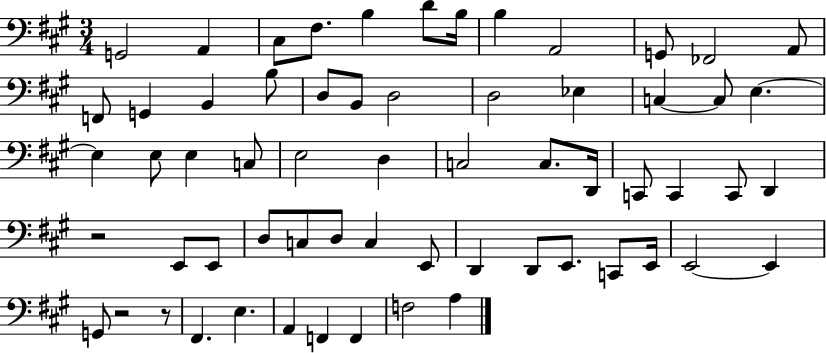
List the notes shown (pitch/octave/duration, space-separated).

G2/h A2/q C#3/e F#3/e. B3/q D4/e B3/s B3/q A2/h G2/e Fb2/h A2/e F2/e G2/q B2/q B3/e D3/e B2/e D3/h D3/h Eb3/q C3/q C3/e E3/q. E3/q E3/e E3/q C3/e E3/h D3/q C3/h C3/e. D2/s C2/e C2/q C2/e D2/q R/h E2/e E2/e D3/e C3/e D3/e C3/q E2/e D2/q D2/e E2/e. C2/e E2/s E2/h E2/q G2/e R/h R/e F#2/q. E3/q. A2/q F2/q F2/q F3/h A3/q